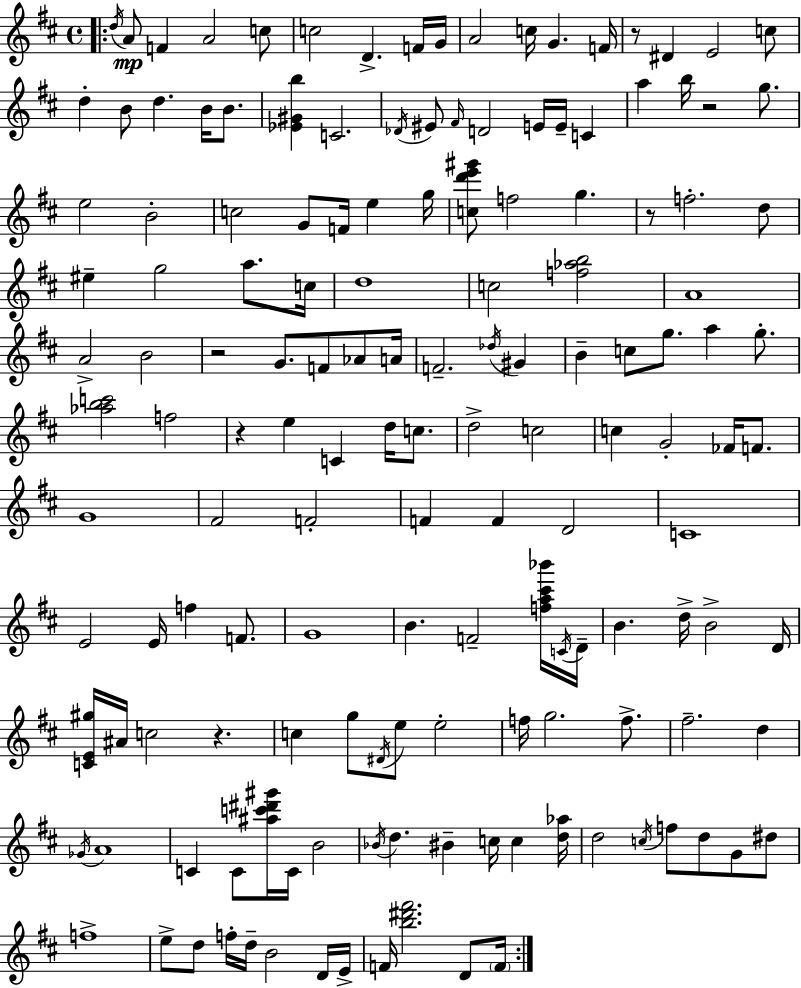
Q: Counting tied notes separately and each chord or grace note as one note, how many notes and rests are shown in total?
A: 150